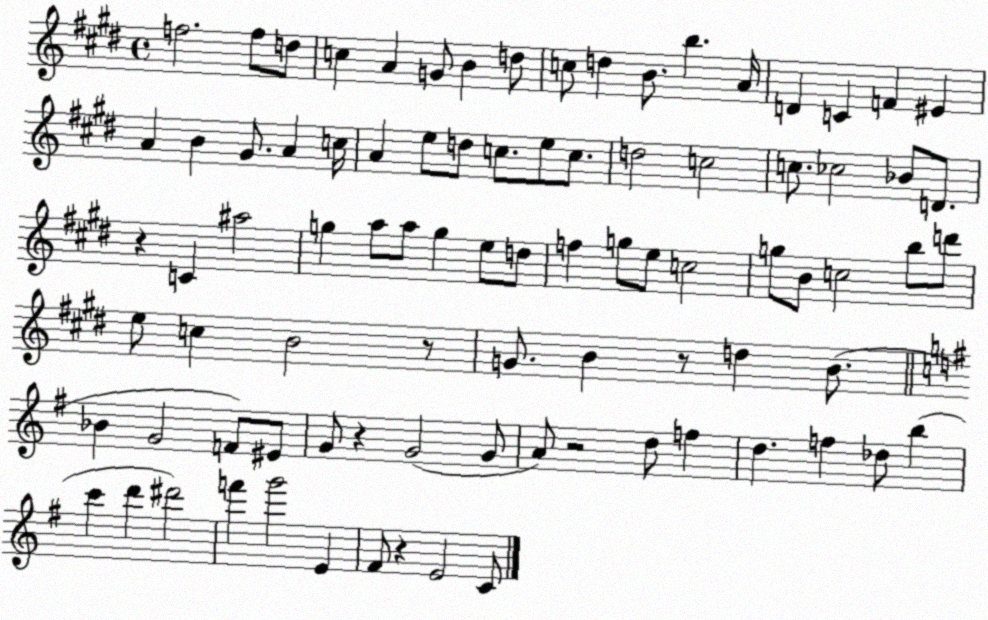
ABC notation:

X:1
T:
M:C
L:1/8
K:E
=f6 =f =d | =c2 A2 =G B2 =d | =c =d2 B3/2 b3 A/2 | =D2 =C2 =F2 ^E2 |
A2 B2 G3/2 A2 =c/2 | A2 e =d =c3/2 e =c3/2 | =d4 =c4 | =c3/2 _c4 _B =D3/2 |
z2 =C2 ^a4 | =g2 a a =g2 e =d | =f2 =g e =c4 | =g B =c4 b =d' |
e =c2 B4 z | =G3/2 B2 z =d2 (B3/2 ||
K:Em
_B2 G4 =F) ^E | G z2 (G4 G | A) z4 d =f2 | d3 =f2 _d (b2 |
c'2 d'2 ^d'4) | =f'2 g'4 E2 | F z2 E4 C |]